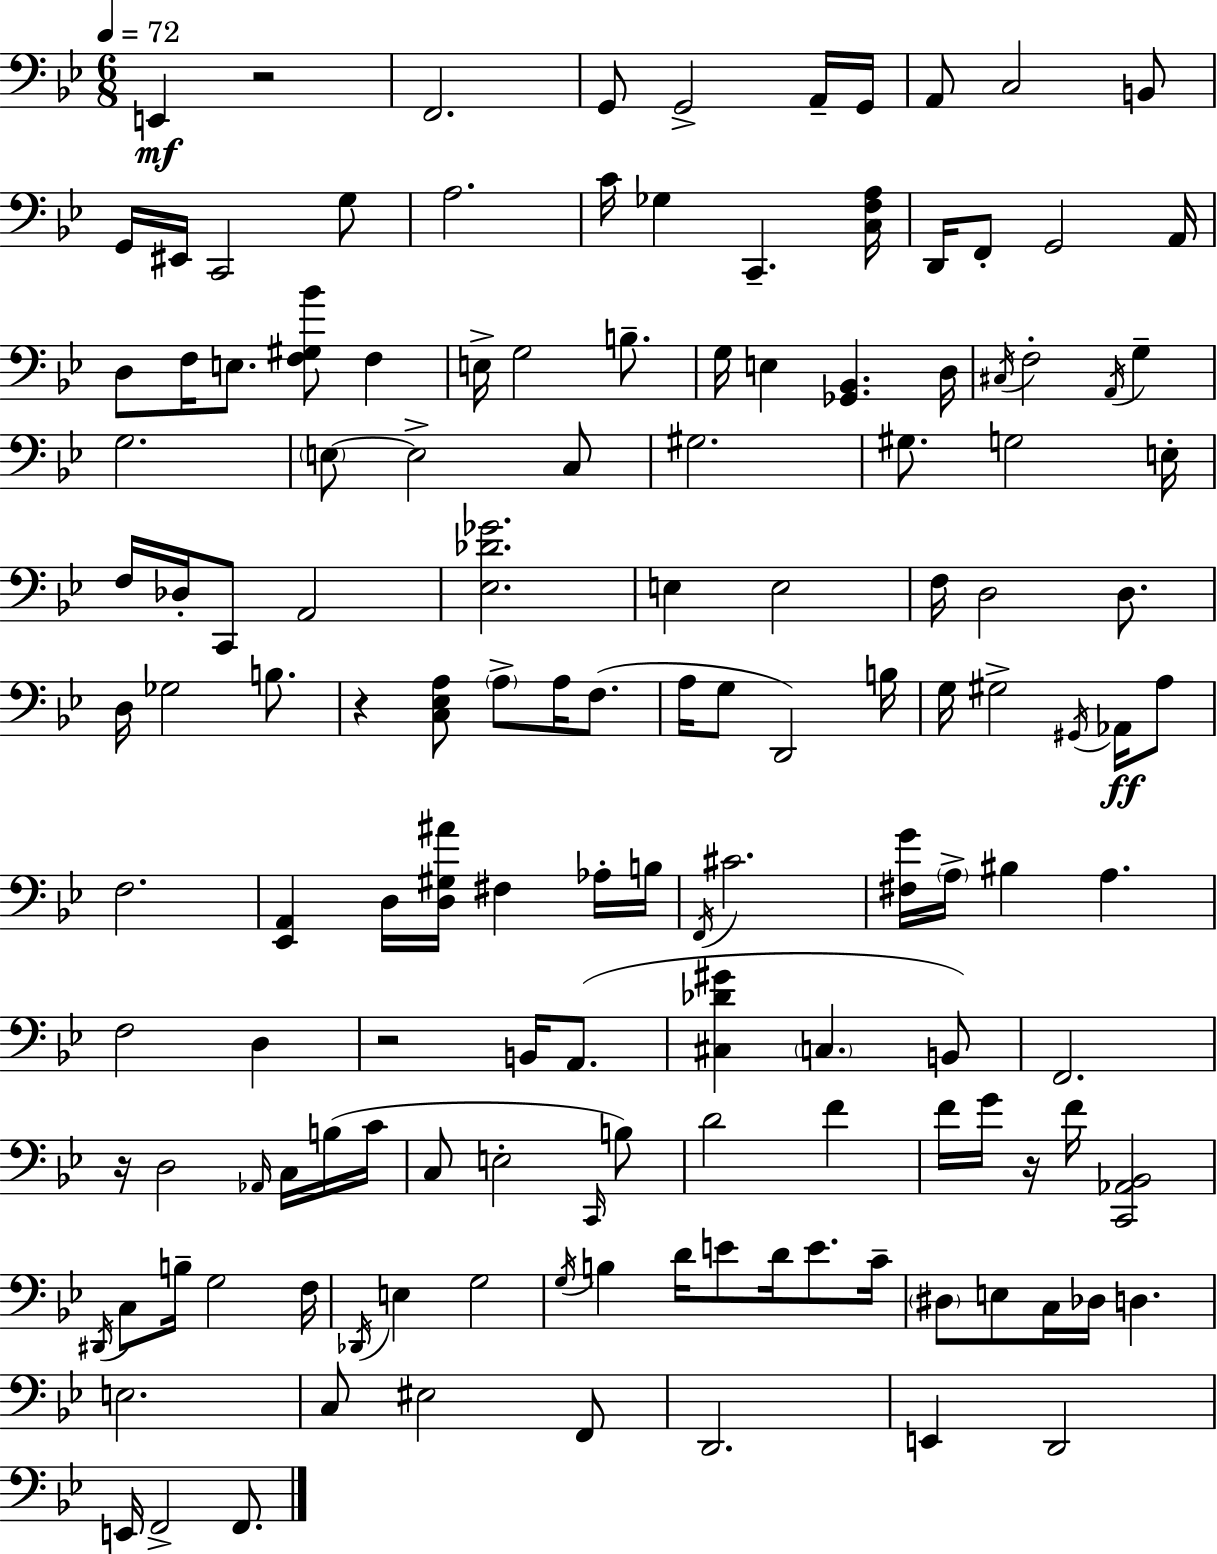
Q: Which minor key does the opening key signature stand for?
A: G minor